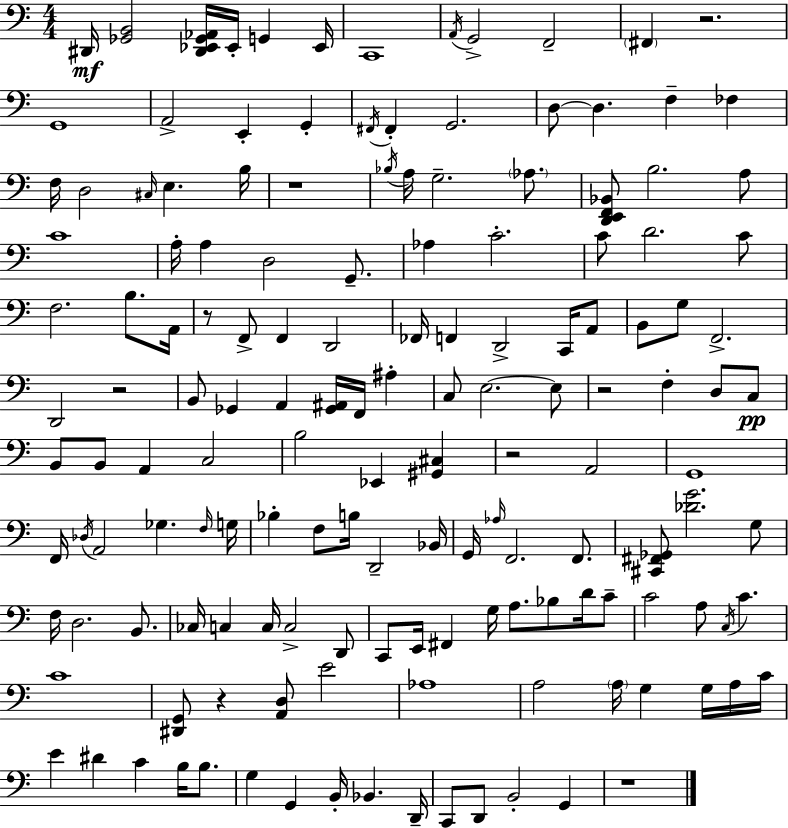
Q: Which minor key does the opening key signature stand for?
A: A minor